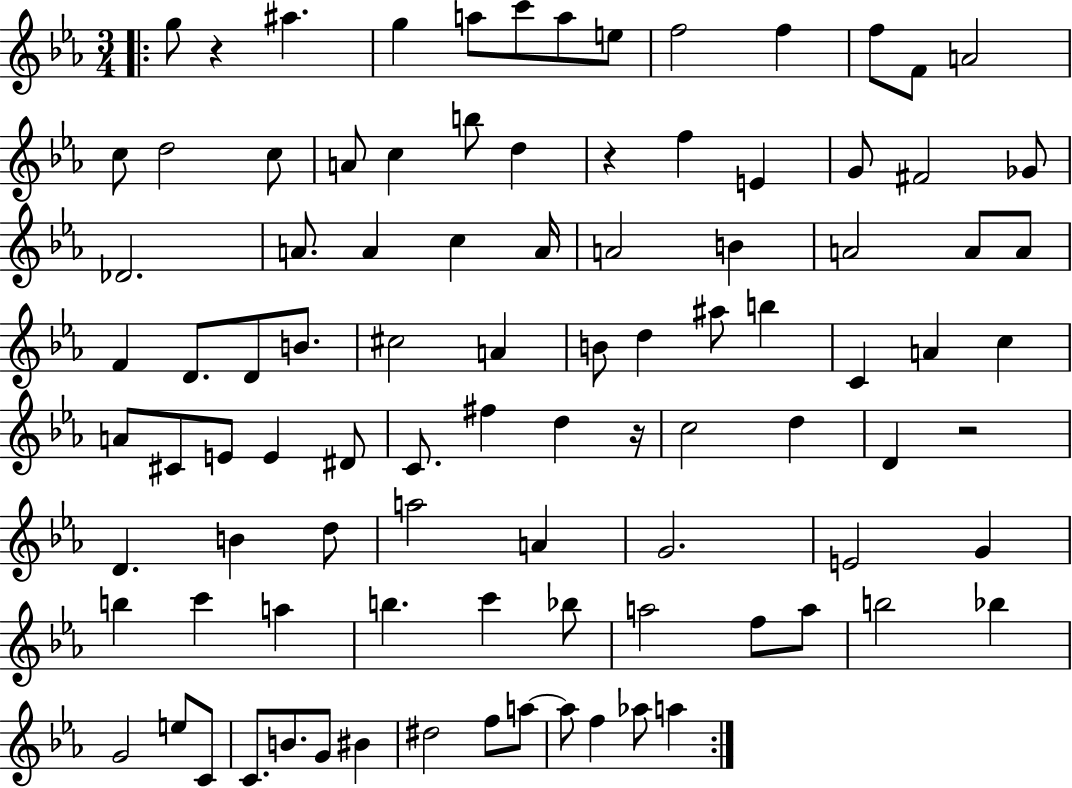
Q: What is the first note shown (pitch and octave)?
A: G5